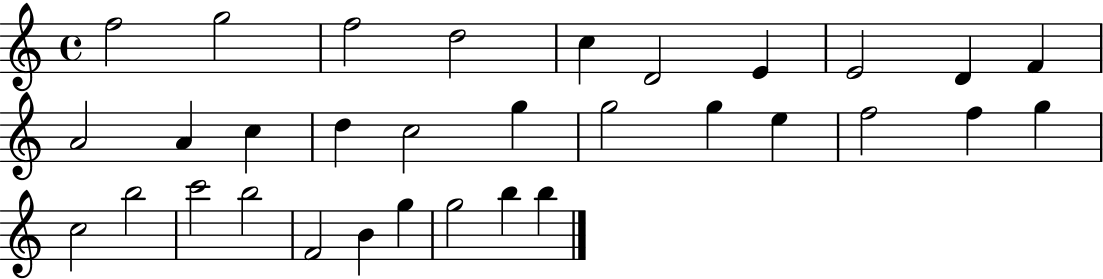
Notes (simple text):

F5/h G5/h F5/h D5/h C5/q D4/h E4/q E4/h D4/q F4/q A4/h A4/q C5/q D5/q C5/h G5/q G5/h G5/q E5/q F5/h F5/q G5/q C5/h B5/h C6/h B5/h F4/h B4/q G5/q G5/h B5/q B5/q